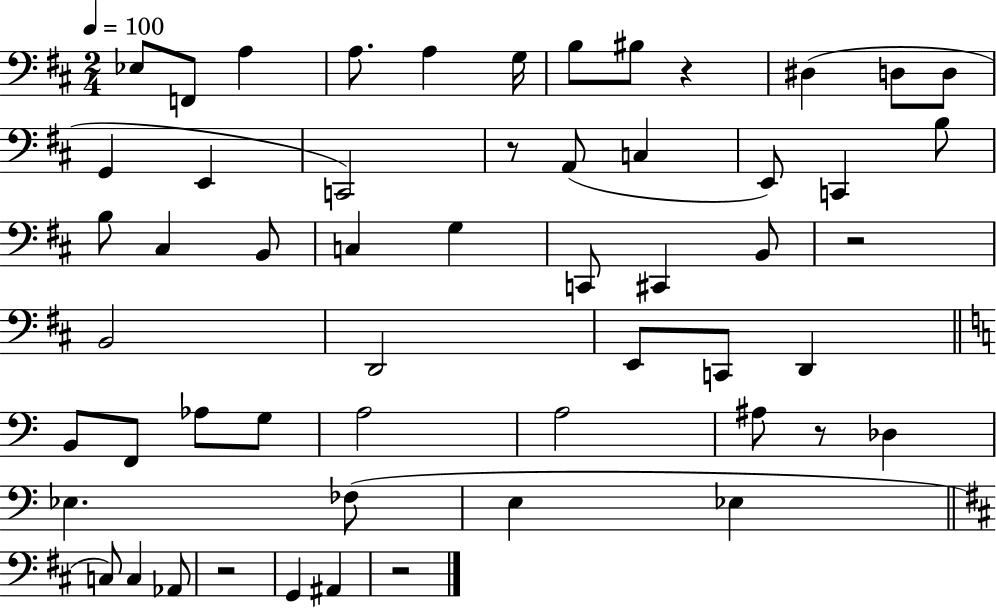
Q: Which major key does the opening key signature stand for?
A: D major